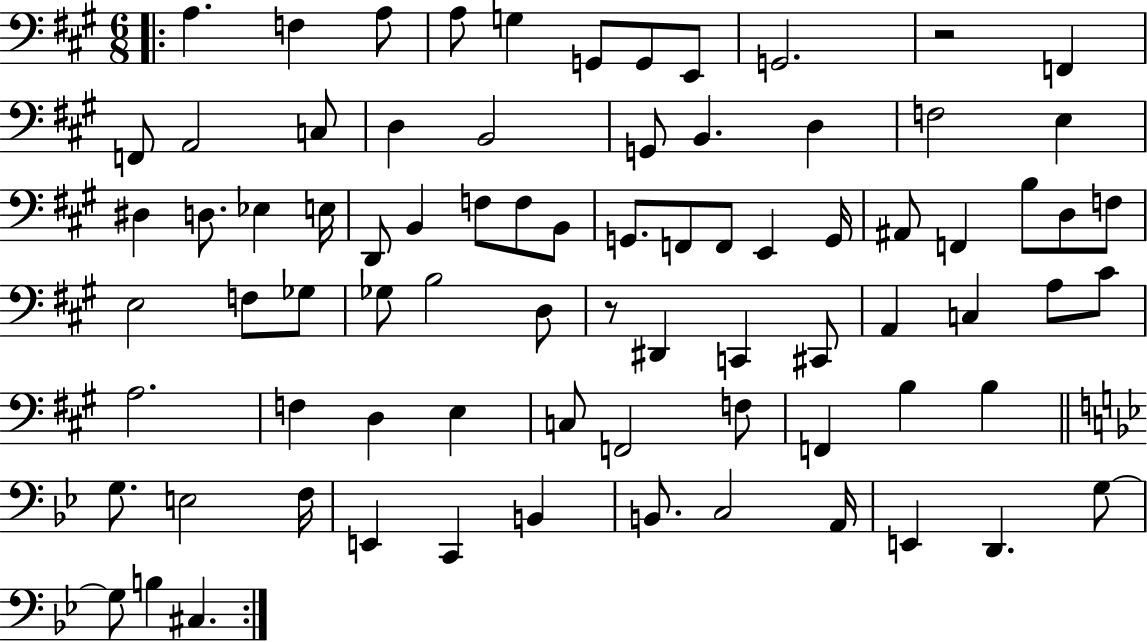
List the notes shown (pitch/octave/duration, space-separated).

A3/q. F3/q A3/e A3/e G3/q G2/e G2/e E2/e G2/h. R/h F2/q F2/e A2/h C3/e D3/q B2/h G2/e B2/q. D3/q F3/h E3/q D#3/q D3/e. Eb3/q E3/s D2/e B2/q F3/e F3/e B2/e G2/e. F2/e F2/e E2/q G2/s A#2/e F2/q B3/e D3/e F3/e E3/h F3/e Gb3/e Gb3/e B3/h D3/e R/e D#2/q C2/q C#2/e A2/q C3/q A3/e C#4/e A3/h. F3/q D3/q E3/q C3/e F2/h F3/e F2/q B3/q B3/q G3/e. E3/h F3/s E2/q C2/q B2/q B2/e. C3/h A2/s E2/q D2/q. G3/e G3/e B3/q C#3/q.